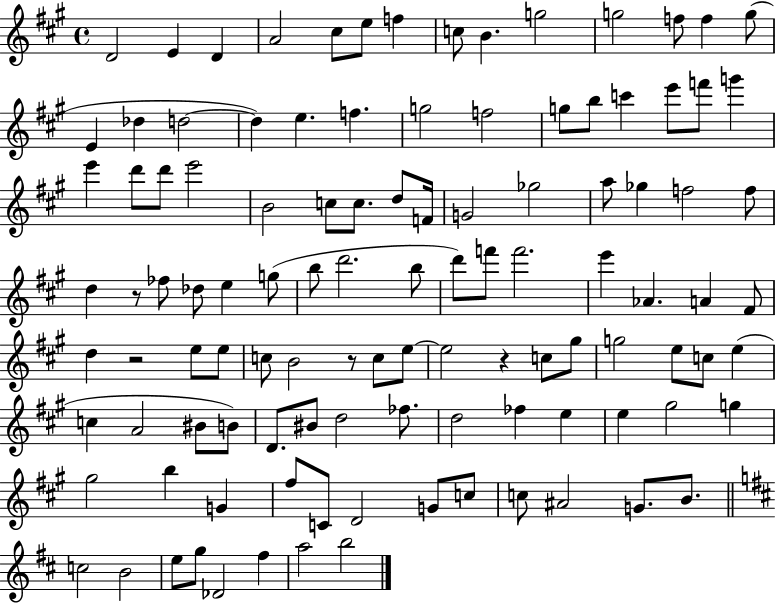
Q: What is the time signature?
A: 4/4